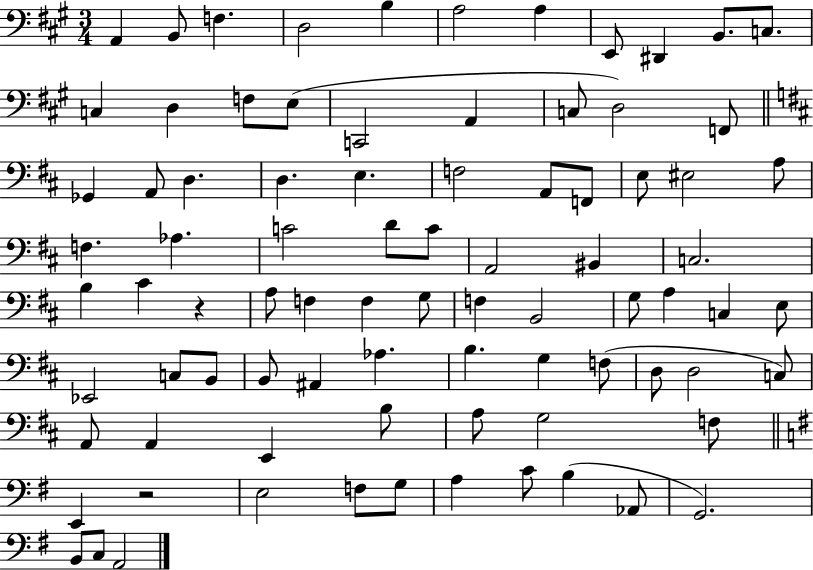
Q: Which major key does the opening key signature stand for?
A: A major